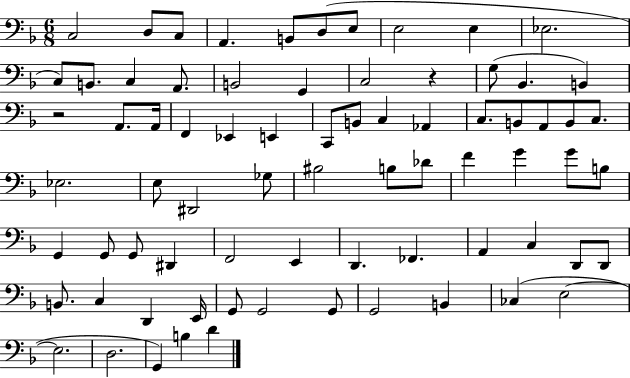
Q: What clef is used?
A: bass